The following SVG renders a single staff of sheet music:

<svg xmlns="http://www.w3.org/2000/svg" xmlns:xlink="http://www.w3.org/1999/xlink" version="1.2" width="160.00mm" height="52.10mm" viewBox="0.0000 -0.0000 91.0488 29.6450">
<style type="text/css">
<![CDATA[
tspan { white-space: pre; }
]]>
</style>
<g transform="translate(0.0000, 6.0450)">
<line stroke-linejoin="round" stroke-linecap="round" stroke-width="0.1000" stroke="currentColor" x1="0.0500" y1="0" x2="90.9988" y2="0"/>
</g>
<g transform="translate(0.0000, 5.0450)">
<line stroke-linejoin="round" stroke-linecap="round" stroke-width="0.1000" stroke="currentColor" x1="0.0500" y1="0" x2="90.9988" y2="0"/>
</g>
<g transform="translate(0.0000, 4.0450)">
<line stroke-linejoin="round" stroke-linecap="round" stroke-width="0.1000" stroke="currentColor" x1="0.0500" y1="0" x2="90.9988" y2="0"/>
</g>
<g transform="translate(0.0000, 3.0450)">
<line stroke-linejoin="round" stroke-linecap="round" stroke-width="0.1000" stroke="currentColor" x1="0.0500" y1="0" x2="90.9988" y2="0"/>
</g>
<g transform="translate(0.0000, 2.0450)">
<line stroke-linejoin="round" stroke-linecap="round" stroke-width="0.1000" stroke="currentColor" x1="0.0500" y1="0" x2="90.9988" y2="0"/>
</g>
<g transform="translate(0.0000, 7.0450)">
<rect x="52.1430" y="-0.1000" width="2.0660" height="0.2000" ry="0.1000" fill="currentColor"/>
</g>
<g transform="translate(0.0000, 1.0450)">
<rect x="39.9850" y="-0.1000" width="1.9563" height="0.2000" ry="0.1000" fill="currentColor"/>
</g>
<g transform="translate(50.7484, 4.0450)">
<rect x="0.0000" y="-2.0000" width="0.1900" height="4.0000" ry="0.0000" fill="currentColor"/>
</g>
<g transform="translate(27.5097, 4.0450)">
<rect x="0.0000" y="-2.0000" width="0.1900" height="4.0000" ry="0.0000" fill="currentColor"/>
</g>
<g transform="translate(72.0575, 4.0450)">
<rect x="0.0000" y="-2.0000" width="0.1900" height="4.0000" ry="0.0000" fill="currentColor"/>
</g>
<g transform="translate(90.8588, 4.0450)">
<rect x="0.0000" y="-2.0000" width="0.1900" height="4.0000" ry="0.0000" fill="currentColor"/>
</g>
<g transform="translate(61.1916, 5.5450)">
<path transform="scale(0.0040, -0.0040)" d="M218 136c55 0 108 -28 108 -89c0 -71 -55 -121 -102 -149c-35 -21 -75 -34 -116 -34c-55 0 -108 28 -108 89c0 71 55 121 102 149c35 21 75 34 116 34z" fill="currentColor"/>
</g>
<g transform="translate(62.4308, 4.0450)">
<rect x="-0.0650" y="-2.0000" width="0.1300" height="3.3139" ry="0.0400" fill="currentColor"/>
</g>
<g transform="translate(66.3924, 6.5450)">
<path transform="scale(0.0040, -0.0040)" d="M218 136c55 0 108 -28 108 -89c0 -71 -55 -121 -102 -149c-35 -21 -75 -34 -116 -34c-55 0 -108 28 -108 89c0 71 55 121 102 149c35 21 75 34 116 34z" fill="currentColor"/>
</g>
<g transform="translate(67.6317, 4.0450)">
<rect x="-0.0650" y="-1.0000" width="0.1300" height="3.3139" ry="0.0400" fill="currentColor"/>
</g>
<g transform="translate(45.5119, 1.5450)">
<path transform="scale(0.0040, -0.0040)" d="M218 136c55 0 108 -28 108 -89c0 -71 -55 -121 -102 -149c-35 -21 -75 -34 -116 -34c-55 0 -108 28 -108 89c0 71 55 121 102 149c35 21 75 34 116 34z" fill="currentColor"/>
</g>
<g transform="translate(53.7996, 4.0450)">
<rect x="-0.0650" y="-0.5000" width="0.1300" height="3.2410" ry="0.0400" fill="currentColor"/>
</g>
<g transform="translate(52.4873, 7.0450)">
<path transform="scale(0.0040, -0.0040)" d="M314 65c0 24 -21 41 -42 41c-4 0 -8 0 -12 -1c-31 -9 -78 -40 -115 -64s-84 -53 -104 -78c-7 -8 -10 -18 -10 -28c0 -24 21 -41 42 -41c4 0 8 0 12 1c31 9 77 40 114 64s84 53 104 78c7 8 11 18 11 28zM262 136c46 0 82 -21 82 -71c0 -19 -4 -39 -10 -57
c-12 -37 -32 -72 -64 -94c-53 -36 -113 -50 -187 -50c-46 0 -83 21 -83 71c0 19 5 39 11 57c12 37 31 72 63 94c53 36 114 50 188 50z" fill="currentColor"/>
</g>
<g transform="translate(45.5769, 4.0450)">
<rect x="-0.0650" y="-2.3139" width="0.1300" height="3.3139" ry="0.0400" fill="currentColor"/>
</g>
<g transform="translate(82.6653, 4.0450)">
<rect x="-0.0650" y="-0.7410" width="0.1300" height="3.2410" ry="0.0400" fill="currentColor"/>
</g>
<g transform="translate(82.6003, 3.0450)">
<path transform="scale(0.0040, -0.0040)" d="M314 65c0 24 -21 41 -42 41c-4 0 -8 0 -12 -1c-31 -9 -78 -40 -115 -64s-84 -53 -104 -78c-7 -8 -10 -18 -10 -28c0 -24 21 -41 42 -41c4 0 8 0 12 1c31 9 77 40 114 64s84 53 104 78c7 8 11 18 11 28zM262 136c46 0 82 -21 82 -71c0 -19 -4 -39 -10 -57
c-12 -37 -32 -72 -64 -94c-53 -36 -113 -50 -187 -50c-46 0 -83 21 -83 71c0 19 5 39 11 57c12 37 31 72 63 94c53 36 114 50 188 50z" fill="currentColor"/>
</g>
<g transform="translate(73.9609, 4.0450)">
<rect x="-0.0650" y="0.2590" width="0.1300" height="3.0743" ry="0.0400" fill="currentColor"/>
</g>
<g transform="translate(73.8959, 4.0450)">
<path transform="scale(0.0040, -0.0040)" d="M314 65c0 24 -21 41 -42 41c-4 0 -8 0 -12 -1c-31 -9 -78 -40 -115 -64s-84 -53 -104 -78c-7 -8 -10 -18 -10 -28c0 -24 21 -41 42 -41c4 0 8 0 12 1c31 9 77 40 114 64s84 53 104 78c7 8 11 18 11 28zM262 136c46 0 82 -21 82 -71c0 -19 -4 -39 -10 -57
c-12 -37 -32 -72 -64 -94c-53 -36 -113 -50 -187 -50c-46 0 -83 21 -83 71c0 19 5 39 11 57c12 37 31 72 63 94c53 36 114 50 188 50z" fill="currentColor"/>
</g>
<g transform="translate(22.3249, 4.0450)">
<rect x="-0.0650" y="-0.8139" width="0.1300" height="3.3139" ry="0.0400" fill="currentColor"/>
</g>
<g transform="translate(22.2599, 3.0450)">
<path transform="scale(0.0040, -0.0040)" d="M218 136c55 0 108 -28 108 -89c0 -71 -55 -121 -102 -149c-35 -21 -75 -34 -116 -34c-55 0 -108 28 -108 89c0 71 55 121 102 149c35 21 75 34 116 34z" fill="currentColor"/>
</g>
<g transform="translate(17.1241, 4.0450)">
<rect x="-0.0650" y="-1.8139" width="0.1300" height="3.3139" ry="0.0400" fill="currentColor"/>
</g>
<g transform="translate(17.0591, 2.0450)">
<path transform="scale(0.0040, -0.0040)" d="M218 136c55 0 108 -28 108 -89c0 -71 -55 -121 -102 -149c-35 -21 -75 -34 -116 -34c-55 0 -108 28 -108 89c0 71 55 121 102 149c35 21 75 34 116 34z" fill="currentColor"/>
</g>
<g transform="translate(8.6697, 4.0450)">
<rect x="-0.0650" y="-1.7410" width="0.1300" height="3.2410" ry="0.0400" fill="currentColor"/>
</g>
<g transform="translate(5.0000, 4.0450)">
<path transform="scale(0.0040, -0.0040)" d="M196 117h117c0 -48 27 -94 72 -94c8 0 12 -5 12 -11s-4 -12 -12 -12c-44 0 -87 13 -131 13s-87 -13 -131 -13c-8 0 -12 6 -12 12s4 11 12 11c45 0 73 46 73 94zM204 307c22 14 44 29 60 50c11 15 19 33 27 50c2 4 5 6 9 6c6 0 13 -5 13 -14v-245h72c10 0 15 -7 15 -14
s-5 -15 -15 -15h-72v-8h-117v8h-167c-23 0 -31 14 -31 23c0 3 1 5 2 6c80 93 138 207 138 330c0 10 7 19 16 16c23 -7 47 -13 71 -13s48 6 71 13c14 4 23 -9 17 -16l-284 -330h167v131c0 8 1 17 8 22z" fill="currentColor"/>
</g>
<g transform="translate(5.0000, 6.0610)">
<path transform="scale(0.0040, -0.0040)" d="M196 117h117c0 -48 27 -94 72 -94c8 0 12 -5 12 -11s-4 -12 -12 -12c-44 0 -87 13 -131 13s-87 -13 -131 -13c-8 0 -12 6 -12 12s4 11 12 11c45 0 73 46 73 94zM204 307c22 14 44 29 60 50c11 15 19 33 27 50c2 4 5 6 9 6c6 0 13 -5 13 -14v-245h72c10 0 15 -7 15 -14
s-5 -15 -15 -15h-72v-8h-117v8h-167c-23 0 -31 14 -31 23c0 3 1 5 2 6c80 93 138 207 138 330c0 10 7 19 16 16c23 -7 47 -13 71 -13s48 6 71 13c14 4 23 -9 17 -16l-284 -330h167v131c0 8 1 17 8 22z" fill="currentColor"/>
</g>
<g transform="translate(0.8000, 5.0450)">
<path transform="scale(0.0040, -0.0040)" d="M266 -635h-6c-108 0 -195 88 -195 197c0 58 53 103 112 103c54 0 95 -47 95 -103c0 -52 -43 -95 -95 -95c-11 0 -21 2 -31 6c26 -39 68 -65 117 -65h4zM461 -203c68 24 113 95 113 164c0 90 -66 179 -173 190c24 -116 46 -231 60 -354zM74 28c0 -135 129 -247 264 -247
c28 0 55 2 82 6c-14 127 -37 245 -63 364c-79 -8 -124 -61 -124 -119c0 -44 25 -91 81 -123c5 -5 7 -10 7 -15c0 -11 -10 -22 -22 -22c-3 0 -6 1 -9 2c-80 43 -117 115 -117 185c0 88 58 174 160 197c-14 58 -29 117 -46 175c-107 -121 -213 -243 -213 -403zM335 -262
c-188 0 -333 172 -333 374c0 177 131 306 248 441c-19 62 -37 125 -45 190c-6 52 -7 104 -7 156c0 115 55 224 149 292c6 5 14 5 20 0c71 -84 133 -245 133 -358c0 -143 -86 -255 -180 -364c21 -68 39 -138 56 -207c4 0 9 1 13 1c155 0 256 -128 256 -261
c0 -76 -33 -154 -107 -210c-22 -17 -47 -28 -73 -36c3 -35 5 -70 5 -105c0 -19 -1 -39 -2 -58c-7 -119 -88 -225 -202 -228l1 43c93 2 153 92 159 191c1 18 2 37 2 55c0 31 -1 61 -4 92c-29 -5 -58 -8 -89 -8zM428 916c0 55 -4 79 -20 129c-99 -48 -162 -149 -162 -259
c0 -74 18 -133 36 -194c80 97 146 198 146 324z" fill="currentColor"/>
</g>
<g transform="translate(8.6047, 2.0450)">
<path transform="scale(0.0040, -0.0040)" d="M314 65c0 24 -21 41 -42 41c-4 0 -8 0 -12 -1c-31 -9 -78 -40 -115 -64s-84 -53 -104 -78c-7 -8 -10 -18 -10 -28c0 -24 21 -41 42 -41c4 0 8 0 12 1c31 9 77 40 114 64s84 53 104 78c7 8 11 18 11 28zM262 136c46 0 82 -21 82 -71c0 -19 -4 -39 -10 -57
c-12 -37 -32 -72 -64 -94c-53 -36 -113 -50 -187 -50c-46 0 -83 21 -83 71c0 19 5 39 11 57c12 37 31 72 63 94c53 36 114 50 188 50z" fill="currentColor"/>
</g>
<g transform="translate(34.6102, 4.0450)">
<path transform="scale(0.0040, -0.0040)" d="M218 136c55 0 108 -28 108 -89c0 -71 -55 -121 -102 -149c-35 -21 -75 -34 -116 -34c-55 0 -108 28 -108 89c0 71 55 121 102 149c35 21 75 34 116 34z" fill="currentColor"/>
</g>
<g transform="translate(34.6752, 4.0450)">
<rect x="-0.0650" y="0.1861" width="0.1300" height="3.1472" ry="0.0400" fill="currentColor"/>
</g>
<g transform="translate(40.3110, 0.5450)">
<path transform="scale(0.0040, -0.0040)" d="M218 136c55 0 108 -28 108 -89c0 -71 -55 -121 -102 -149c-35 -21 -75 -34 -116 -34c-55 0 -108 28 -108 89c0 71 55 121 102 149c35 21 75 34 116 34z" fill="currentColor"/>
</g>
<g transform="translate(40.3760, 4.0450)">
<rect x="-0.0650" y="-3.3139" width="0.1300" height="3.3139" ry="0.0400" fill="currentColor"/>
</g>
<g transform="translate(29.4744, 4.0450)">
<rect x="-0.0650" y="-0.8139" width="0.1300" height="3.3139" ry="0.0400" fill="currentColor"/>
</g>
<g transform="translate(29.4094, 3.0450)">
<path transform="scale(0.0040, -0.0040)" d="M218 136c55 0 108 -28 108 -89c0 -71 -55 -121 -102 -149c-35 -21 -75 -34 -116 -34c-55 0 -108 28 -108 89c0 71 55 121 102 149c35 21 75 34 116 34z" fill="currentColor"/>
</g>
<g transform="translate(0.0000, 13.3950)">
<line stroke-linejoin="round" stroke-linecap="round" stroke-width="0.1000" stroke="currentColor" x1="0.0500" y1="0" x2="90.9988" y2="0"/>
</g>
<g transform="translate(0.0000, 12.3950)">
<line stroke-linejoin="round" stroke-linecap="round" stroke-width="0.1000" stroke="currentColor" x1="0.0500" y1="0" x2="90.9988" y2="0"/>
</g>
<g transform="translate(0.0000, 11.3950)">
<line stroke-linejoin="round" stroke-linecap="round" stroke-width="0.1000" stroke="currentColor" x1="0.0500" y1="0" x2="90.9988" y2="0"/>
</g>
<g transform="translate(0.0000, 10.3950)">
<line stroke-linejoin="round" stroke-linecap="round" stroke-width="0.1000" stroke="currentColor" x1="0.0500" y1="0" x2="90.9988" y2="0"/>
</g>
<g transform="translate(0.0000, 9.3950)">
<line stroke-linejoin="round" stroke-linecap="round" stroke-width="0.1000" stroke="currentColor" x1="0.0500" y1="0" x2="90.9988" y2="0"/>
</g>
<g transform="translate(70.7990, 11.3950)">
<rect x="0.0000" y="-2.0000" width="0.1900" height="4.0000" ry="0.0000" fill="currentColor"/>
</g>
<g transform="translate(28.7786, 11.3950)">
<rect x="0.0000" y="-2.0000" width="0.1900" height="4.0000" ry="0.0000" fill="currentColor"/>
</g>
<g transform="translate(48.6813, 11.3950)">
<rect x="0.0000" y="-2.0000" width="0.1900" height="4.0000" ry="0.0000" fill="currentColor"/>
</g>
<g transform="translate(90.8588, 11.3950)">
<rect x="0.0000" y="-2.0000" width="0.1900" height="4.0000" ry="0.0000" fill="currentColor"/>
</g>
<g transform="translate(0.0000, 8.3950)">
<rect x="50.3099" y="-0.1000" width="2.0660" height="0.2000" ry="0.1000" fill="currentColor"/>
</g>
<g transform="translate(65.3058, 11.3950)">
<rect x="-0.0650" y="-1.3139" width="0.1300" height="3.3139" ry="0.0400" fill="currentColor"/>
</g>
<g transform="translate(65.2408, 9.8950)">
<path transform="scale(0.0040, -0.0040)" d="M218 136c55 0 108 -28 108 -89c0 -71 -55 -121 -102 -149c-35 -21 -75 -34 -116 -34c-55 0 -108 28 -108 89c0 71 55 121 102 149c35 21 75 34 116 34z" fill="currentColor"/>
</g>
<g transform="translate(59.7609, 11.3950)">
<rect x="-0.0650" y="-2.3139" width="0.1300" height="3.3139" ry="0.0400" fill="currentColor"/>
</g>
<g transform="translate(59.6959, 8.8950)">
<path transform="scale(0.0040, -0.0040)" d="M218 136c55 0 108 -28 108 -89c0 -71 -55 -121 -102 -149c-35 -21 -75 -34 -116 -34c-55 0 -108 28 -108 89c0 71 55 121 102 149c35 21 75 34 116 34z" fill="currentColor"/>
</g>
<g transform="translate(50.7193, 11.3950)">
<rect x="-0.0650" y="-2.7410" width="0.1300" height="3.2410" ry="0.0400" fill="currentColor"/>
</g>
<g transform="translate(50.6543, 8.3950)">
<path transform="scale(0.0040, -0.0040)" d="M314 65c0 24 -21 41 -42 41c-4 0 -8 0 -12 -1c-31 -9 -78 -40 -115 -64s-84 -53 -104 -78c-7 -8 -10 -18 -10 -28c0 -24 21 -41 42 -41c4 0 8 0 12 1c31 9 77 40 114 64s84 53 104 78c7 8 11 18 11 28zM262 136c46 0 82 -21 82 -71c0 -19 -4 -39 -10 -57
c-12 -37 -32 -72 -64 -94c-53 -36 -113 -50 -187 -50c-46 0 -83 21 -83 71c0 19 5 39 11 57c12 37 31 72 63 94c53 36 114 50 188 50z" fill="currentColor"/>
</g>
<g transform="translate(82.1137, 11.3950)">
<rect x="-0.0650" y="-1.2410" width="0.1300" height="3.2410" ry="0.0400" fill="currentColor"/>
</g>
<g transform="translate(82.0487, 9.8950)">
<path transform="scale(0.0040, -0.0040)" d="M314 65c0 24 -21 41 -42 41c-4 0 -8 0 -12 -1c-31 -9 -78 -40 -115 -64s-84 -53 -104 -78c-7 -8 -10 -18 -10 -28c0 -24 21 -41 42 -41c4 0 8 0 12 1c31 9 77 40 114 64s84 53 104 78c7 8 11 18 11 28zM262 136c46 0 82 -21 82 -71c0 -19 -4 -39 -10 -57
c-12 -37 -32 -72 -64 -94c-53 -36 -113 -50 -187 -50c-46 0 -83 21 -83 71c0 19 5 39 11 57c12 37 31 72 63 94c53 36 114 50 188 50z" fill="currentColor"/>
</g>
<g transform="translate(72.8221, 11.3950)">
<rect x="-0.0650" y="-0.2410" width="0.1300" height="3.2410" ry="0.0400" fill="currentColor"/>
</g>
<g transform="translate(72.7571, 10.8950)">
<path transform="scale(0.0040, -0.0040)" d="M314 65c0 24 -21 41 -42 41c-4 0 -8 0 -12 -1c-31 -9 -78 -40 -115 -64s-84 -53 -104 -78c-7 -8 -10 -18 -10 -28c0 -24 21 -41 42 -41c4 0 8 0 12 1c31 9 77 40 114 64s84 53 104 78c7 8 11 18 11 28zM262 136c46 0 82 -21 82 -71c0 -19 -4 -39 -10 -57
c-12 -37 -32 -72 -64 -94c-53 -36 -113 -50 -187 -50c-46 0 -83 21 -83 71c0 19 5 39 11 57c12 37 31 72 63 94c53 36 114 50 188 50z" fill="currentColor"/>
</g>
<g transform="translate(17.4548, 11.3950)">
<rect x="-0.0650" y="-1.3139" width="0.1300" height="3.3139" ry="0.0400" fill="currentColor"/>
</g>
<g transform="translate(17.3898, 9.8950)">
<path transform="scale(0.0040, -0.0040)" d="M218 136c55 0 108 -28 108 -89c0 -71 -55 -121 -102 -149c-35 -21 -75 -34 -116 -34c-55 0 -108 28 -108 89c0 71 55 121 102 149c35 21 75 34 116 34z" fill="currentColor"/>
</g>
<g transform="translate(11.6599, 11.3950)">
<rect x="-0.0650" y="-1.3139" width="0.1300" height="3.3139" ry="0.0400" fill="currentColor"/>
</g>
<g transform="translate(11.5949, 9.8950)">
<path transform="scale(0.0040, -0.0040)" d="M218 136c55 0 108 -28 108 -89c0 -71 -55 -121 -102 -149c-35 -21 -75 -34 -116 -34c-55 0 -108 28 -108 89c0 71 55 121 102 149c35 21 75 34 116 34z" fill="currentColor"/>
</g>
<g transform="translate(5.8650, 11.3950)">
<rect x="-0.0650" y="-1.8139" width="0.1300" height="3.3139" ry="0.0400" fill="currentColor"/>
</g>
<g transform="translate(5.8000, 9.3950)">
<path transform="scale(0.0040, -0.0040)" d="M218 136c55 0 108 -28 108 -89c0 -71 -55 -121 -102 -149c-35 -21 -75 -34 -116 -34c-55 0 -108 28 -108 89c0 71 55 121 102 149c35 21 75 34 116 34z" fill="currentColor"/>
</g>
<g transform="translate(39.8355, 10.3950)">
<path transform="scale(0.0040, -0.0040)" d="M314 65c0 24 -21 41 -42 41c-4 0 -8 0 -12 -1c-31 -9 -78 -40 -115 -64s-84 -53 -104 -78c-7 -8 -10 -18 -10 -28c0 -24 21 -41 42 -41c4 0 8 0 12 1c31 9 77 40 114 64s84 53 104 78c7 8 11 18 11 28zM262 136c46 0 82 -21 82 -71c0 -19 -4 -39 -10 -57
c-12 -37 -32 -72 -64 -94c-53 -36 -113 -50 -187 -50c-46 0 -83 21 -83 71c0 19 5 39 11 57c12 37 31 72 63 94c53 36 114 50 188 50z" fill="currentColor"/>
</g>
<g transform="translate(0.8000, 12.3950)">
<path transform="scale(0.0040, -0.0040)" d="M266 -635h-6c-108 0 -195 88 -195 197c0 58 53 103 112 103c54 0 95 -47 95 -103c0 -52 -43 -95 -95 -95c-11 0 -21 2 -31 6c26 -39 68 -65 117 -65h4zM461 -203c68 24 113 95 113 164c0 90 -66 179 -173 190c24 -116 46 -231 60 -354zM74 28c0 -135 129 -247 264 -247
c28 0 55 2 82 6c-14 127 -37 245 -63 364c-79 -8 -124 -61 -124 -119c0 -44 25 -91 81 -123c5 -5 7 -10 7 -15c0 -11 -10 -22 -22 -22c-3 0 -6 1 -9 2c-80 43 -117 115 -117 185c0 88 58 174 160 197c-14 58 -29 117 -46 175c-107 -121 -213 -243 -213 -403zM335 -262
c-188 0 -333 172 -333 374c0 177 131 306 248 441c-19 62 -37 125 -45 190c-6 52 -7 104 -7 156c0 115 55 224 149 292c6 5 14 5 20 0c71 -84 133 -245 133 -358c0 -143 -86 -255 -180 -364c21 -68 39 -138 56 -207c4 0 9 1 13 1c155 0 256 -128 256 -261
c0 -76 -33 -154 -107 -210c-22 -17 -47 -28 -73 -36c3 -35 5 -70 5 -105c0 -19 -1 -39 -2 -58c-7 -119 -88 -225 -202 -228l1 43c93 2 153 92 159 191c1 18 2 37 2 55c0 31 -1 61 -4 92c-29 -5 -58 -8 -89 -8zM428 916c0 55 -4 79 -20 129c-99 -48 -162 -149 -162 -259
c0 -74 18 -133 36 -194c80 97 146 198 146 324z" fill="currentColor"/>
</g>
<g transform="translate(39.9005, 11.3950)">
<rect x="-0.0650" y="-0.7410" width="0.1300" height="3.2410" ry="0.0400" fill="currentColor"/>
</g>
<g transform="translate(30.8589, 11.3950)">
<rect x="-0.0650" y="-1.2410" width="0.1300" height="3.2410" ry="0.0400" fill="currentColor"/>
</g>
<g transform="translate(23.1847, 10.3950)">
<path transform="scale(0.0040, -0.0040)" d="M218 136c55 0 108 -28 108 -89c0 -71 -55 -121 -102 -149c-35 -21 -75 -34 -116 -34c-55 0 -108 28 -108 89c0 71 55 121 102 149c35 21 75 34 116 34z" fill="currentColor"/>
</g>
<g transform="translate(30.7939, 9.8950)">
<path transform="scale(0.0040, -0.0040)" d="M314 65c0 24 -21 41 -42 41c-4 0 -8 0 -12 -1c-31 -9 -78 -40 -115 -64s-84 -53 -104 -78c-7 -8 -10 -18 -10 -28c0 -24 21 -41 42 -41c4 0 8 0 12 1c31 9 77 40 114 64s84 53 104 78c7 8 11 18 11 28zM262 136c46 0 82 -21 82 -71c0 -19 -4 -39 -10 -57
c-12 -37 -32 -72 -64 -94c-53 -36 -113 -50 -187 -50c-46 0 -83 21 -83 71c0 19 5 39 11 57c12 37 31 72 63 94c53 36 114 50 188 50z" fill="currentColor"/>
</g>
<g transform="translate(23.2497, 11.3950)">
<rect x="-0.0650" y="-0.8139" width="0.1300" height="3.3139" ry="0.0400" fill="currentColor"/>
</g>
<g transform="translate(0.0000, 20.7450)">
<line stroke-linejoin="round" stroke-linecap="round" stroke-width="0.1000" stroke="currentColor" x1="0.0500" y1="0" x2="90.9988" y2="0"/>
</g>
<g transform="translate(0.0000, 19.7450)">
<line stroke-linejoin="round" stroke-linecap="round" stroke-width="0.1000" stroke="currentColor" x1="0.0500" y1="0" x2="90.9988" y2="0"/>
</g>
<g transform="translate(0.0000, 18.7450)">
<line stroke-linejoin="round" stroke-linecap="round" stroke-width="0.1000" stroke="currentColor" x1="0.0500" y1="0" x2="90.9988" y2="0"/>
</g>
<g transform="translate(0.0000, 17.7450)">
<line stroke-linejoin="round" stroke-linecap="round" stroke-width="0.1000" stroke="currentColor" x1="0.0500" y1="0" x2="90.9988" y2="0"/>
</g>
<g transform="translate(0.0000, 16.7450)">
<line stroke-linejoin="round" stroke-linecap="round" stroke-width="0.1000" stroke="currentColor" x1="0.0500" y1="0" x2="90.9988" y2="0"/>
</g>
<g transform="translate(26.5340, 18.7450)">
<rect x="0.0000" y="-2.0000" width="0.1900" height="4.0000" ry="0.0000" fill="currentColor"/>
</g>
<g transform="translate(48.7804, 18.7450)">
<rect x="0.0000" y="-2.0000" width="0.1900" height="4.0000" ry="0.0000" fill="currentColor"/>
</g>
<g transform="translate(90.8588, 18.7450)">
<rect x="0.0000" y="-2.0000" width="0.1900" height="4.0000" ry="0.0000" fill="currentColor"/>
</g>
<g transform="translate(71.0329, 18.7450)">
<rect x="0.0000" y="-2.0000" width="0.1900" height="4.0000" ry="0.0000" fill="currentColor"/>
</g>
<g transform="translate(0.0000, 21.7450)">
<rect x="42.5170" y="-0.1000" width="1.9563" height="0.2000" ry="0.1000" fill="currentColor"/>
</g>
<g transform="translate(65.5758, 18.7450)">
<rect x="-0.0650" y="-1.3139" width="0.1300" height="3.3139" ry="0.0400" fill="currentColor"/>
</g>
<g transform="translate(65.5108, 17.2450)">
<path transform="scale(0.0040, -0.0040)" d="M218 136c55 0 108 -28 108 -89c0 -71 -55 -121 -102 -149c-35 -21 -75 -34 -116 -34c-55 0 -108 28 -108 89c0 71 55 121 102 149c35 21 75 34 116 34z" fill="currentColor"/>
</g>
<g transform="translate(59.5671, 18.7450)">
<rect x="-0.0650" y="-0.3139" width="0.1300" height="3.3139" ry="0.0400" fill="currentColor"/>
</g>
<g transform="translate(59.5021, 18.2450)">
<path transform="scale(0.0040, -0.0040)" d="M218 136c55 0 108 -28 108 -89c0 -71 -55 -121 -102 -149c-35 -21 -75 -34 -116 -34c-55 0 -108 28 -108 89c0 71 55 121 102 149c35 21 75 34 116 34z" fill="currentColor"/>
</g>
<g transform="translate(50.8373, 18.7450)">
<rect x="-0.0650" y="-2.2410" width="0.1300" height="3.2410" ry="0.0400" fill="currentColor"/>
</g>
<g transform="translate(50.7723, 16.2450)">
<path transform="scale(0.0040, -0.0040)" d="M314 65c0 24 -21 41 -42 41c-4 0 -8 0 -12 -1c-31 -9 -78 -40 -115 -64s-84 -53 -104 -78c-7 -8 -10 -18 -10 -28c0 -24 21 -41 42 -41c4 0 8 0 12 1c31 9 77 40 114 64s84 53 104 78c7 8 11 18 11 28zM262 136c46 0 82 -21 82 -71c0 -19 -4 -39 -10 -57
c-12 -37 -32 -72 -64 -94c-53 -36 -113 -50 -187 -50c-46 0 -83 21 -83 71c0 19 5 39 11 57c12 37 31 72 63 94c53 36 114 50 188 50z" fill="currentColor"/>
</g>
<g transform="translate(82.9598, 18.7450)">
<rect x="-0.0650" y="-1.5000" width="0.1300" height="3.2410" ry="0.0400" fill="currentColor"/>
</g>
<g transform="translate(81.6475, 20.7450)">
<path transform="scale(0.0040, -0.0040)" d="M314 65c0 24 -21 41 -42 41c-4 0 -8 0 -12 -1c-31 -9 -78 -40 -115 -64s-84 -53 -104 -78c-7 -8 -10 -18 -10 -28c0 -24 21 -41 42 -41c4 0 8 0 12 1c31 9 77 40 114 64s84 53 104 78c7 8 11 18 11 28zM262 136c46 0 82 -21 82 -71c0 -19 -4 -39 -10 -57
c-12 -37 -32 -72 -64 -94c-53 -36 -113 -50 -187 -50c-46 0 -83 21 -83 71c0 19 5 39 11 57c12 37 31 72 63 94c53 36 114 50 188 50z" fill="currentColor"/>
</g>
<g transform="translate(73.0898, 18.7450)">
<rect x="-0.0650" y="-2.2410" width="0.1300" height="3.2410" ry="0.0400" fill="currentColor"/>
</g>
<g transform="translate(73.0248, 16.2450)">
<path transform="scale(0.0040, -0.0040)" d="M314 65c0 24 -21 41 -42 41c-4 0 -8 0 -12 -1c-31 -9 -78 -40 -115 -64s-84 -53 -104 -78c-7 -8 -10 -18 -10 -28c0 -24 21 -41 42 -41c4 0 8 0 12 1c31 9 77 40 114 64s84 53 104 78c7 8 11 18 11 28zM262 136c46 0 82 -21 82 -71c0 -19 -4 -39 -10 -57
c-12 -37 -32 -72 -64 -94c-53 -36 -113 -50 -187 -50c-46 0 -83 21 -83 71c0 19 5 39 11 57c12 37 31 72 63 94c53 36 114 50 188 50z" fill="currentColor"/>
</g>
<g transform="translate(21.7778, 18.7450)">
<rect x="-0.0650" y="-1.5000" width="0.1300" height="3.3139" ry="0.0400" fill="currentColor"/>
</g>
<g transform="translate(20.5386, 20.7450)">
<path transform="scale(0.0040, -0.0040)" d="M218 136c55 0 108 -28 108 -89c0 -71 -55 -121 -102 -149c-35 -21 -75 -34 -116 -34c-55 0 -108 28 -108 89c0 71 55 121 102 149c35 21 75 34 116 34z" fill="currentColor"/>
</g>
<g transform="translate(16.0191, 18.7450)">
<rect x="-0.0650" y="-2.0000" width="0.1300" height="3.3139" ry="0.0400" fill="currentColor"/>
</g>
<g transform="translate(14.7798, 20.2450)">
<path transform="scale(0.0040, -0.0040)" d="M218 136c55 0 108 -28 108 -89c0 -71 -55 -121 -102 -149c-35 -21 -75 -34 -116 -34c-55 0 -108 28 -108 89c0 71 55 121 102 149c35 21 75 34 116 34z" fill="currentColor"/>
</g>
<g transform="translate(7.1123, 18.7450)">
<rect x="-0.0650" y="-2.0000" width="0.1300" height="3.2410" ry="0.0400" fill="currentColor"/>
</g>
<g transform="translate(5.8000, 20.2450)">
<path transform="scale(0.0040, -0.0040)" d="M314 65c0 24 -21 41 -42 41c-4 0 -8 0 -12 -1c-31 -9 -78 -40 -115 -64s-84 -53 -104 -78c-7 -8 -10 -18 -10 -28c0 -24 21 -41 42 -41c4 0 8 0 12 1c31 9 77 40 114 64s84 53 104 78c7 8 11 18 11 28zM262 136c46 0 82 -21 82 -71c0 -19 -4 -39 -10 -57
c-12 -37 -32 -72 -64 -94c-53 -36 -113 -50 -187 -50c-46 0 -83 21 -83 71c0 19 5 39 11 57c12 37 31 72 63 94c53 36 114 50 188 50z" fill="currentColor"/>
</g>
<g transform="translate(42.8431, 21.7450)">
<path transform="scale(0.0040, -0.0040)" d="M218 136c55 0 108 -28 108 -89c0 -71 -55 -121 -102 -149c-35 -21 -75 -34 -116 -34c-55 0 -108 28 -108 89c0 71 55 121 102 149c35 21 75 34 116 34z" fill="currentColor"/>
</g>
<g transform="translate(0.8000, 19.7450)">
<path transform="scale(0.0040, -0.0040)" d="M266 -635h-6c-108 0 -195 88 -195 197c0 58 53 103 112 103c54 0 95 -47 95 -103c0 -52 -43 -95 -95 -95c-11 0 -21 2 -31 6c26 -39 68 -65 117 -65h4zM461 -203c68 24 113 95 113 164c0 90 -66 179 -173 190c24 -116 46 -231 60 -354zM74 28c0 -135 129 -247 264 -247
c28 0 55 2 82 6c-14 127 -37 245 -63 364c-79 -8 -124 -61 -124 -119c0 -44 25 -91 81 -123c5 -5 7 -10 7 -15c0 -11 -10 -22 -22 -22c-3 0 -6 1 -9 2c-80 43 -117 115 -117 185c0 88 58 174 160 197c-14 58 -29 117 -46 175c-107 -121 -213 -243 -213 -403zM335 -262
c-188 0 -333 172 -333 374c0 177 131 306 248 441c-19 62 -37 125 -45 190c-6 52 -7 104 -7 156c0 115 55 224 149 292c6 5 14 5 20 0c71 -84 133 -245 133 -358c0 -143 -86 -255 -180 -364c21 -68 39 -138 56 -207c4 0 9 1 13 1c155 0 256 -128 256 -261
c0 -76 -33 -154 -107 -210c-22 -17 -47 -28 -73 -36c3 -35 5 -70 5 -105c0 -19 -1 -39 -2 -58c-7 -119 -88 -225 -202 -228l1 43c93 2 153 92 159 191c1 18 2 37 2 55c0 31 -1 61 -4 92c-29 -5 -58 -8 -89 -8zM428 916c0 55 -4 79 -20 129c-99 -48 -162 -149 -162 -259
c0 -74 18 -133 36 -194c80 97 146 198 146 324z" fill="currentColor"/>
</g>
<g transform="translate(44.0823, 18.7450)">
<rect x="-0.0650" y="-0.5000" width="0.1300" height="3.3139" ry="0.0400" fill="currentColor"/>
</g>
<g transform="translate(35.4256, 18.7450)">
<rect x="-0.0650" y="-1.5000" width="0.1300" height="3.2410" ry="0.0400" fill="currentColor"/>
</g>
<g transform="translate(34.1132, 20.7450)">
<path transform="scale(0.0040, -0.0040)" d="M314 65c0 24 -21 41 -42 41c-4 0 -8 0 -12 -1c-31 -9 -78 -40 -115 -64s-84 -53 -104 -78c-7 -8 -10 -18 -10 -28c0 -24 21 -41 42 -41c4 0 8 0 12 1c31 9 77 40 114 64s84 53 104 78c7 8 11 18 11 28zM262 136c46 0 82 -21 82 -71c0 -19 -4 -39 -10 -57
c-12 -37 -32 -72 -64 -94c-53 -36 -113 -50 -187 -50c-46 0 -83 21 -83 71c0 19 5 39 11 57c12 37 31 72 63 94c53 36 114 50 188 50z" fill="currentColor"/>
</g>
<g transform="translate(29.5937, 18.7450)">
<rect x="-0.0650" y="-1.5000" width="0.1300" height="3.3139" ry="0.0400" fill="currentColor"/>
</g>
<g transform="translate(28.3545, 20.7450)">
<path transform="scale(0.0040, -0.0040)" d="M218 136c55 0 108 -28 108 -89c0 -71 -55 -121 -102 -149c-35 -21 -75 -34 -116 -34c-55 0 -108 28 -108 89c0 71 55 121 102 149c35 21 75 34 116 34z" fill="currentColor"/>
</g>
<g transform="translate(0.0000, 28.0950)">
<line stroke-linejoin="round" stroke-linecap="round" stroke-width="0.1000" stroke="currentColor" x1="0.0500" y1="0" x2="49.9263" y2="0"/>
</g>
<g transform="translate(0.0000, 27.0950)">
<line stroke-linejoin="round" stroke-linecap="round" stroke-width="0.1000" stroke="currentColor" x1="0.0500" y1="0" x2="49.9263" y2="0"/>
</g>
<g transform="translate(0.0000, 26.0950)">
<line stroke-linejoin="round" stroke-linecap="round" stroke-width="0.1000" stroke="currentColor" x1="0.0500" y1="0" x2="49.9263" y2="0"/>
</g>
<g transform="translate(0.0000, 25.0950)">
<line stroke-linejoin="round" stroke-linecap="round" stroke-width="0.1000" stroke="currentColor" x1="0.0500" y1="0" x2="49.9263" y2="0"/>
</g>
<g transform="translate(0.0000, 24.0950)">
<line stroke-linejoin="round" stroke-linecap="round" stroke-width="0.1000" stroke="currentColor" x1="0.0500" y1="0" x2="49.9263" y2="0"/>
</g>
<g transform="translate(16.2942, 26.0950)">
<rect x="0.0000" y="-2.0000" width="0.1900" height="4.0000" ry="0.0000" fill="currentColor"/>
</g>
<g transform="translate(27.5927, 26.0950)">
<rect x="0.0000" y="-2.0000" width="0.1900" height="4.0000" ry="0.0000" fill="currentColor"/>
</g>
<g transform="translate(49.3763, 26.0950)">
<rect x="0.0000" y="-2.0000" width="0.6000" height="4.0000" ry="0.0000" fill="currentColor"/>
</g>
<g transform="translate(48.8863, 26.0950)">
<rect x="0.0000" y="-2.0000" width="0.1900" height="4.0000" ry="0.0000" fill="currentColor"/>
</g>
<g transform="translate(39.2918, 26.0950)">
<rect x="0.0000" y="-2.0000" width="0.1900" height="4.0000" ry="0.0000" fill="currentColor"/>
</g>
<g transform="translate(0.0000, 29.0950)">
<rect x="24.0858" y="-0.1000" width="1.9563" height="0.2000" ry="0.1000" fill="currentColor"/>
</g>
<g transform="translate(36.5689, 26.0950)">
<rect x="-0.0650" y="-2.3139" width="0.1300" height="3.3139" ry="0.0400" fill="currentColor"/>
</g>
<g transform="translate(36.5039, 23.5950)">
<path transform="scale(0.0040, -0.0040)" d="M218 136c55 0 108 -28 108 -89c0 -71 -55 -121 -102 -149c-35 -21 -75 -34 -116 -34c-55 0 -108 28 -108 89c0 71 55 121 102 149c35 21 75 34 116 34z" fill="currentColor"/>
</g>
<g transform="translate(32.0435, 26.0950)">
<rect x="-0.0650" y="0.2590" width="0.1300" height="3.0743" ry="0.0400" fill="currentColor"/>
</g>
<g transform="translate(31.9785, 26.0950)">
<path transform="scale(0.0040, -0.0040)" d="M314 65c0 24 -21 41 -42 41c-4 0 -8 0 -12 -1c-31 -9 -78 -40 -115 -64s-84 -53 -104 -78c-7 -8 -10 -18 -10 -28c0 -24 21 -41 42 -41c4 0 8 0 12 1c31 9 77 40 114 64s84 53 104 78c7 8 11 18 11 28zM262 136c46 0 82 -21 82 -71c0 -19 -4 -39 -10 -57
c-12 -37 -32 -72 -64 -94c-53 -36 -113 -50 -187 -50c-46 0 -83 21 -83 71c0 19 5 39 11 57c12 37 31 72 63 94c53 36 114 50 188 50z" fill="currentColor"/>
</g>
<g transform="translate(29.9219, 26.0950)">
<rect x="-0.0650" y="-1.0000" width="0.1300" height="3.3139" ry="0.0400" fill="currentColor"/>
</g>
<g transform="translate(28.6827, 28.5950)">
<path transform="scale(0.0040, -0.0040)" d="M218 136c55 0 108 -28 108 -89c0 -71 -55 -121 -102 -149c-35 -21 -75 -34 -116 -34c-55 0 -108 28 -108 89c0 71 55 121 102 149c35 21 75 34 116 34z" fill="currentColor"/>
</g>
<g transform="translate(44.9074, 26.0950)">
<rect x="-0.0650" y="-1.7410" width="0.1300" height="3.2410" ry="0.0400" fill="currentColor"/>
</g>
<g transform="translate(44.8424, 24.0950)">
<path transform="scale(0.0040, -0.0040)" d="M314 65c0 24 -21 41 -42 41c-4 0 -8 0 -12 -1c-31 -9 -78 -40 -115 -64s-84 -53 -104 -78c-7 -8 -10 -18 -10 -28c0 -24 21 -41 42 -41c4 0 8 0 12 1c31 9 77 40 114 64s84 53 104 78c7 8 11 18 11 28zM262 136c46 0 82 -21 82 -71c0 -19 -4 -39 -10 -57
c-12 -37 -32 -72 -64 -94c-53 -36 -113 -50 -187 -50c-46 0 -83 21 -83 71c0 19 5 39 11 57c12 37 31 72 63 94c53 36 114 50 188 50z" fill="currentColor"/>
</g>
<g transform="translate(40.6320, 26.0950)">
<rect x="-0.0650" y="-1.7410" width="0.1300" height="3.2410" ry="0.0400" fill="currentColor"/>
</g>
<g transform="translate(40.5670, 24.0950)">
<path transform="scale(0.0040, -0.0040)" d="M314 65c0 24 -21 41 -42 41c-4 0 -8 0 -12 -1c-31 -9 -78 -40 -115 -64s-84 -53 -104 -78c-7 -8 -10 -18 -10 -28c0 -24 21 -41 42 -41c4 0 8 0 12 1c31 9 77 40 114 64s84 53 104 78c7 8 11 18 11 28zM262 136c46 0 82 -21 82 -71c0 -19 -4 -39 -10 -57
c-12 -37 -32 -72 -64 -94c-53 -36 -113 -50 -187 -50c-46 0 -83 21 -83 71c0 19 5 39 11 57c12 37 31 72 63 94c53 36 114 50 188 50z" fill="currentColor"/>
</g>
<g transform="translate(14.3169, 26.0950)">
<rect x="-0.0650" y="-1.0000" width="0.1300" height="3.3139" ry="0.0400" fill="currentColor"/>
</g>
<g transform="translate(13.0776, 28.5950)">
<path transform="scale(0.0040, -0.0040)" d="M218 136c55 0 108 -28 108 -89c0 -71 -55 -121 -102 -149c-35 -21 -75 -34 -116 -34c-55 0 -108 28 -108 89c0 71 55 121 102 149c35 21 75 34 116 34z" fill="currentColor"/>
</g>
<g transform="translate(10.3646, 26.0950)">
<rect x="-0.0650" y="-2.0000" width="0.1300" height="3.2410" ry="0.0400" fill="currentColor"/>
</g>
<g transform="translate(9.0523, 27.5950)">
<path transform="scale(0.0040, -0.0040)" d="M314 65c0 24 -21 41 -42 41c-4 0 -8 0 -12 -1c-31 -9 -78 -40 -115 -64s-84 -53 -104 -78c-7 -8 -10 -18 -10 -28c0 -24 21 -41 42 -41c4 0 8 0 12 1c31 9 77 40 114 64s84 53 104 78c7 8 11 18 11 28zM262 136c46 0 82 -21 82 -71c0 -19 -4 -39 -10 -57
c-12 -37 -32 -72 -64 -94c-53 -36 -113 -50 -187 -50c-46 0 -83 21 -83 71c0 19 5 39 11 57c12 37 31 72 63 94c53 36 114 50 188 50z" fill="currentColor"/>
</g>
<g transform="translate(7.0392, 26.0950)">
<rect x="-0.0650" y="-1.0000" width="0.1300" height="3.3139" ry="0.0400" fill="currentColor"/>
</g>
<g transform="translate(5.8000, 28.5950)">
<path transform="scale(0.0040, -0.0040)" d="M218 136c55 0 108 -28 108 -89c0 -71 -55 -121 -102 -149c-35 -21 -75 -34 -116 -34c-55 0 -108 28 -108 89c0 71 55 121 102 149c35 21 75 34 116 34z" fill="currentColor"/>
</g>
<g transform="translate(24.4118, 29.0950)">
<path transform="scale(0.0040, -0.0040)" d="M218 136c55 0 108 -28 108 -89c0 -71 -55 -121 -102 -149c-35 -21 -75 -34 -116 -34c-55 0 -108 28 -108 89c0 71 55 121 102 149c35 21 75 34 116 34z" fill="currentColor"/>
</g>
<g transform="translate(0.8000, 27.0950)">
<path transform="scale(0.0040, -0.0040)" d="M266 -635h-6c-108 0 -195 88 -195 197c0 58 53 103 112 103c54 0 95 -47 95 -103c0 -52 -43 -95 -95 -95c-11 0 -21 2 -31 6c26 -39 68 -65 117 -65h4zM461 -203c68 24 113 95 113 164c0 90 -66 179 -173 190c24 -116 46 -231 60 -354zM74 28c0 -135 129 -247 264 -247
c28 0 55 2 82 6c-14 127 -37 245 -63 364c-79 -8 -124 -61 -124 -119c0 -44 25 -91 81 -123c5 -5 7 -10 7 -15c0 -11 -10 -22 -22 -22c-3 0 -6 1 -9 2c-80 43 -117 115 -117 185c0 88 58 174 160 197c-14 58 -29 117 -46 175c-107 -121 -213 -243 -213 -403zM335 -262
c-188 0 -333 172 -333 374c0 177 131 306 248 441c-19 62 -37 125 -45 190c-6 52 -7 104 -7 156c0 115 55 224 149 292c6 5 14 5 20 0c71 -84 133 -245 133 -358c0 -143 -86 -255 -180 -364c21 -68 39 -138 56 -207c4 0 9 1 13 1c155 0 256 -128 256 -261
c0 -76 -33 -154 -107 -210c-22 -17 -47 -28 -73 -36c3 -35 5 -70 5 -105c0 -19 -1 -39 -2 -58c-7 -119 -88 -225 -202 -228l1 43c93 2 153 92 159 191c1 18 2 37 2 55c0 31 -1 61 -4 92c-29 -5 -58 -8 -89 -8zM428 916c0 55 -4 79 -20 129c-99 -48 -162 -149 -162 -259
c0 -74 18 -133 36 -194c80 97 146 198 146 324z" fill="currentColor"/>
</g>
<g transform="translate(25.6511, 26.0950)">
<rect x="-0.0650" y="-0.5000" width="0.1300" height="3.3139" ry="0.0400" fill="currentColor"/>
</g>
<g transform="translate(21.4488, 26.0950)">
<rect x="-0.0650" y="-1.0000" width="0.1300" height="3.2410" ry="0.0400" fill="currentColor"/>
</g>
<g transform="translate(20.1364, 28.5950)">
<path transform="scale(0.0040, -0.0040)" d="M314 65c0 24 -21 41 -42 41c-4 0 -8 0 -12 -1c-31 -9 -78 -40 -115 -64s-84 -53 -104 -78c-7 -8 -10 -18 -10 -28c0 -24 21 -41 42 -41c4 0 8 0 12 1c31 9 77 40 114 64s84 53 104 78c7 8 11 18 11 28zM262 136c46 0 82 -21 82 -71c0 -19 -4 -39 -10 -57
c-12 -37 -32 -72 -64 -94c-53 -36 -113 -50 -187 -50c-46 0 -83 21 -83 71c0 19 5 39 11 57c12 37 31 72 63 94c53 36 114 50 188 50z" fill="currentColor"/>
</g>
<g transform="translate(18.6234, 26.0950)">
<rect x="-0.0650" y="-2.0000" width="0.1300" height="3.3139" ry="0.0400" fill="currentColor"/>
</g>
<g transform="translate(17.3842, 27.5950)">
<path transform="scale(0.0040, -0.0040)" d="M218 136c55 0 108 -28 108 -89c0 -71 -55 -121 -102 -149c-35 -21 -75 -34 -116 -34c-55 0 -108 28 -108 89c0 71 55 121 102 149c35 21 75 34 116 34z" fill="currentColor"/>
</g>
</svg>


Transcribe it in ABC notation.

X:1
T:
M:4/4
L:1/8
K:C
f4 f2 d2 | d2 B2 b2 g2 | C4 F2 D2 | B4 d4 |
f2 e2 e2 d2 | e4 d4 | a4 g2 e2 | c4 e4 |
F4 F2 E2 | E2 E4 C2 | g4 c2 e2 | g4 E4 |
D2 F4 D2 | F2 D4 C2 | D2 B4 g2 | f4 f4 |]